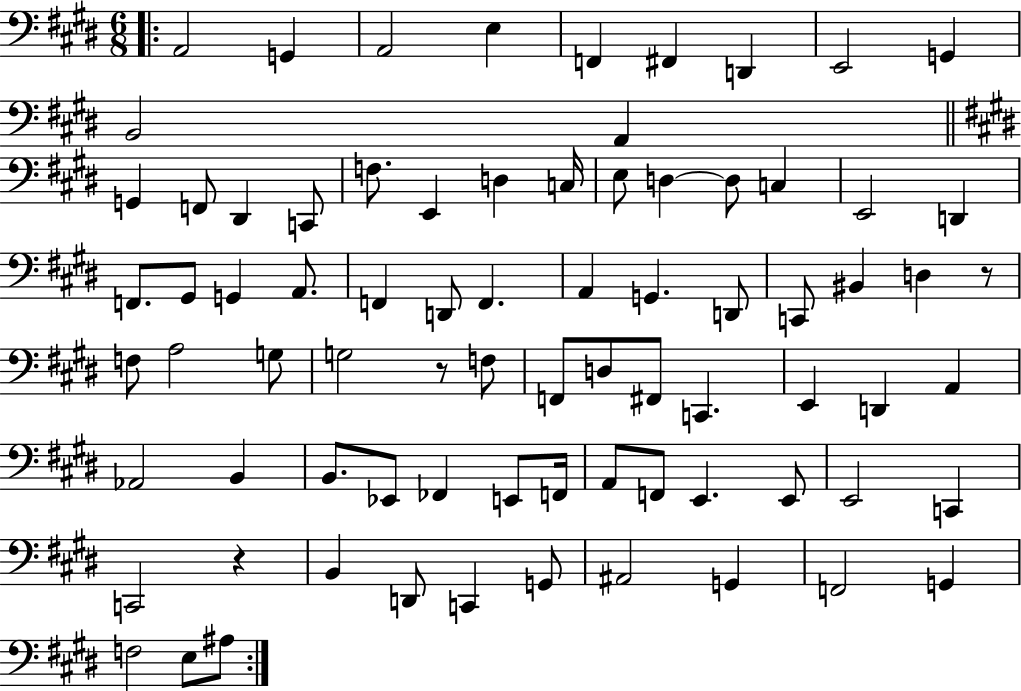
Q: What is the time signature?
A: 6/8